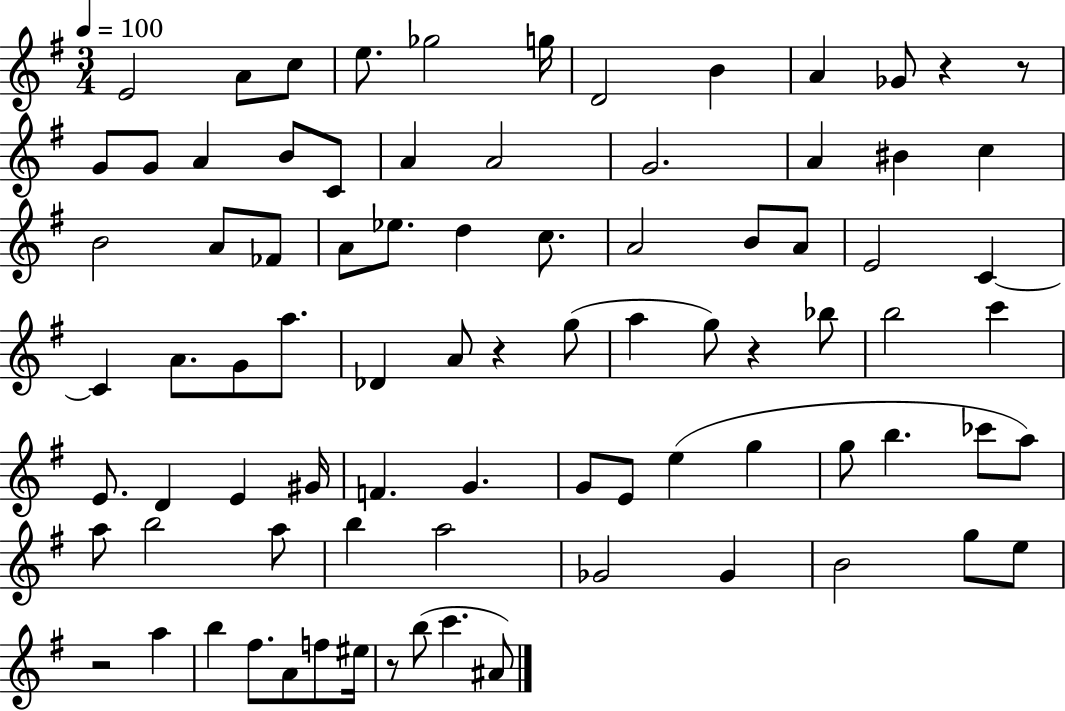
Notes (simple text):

E4/h A4/e C5/e E5/e. Gb5/h G5/s D4/h B4/q A4/q Gb4/e R/q R/e G4/e G4/e A4/q B4/e C4/e A4/q A4/h G4/h. A4/q B#4/q C5/q B4/h A4/e Fb4/e A4/e Eb5/e. D5/q C5/e. A4/h B4/e A4/e E4/h C4/q C4/q A4/e. G4/e A5/e. Db4/q A4/e R/q G5/e A5/q G5/e R/q Bb5/e B5/h C6/q E4/e. D4/q E4/q G#4/s F4/q. G4/q. G4/e E4/e E5/q G5/q G5/e B5/q. Cb6/e A5/e A5/e B5/h A5/e B5/q A5/h Gb4/h Gb4/q B4/h G5/e E5/e R/h A5/q B5/q F#5/e. A4/e F5/e E#5/s R/e B5/e C6/q. A#4/e